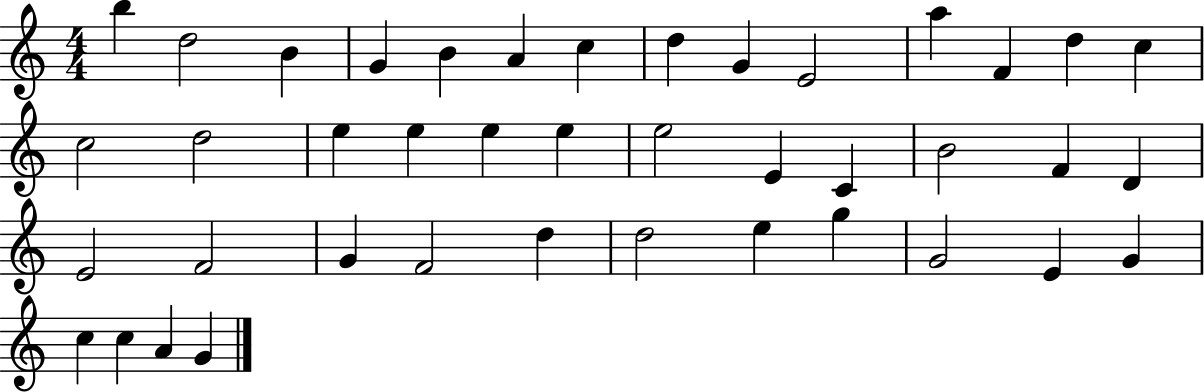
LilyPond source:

{
  \clef treble
  \numericTimeSignature
  \time 4/4
  \key c \major
  b''4 d''2 b'4 | g'4 b'4 a'4 c''4 | d''4 g'4 e'2 | a''4 f'4 d''4 c''4 | \break c''2 d''2 | e''4 e''4 e''4 e''4 | e''2 e'4 c'4 | b'2 f'4 d'4 | \break e'2 f'2 | g'4 f'2 d''4 | d''2 e''4 g''4 | g'2 e'4 g'4 | \break c''4 c''4 a'4 g'4 | \bar "|."
}